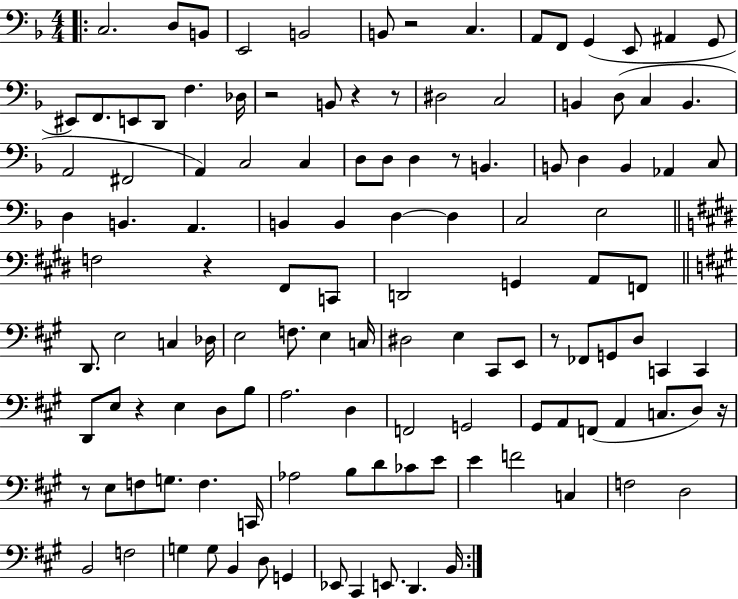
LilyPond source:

{
  \clef bass
  \numericTimeSignature
  \time 4/4
  \key f \major
  \repeat volta 2 { \bar ".|:" c2. d8 b,8 | e,2 b,2 | b,8 r2 c4. | a,8 f,8 g,4( e,8 ais,4 g,8 | \break eis,8) f,8. e,8 d,8 f4. des16 | r2 b,8 r4 r8 | dis2 c2 | b,4 d8( c4 b,4. | \break a,2 fis,2 | a,4) c2 c4 | d8 d8 d4 r8 b,4. | b,8 d4 b,4 aes,4 c8 | \break d4 b,4. a,4. | b,4 b,4 d4~ d4 | c2 e2 | \bar "||" \break \key e \major f2 r4 fis,8 c,8 | d,2 g,4 a,8 f,8 | \bar "||" \break \key a \major d,8. e2 c4 des16 | e2 f8. e4 c16 | dis2 e4 cis,8 e,8 | r8 fes,8 g,8 d8 c,4 c,4 | \break d,8 e8 r4 e4 d8 b8 | a2. d4 | f,2 g,2 | gis,8 a,8 f,8( a,4 c8. d8) r16 | \break r8 e8 f8 g8. f4. c,16 | aes2 b8 d'8 ces'8 e'8 | e'4 f'2 c4 | f2 d2 | \break b,2 f2 | g4 g8 b,4 d8 g,4 | ees,8 cis,4 e,8. d,4. b,16 | }
}